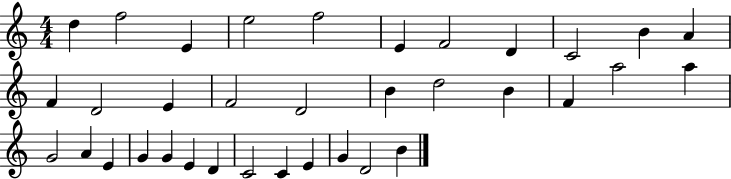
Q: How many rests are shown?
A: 0